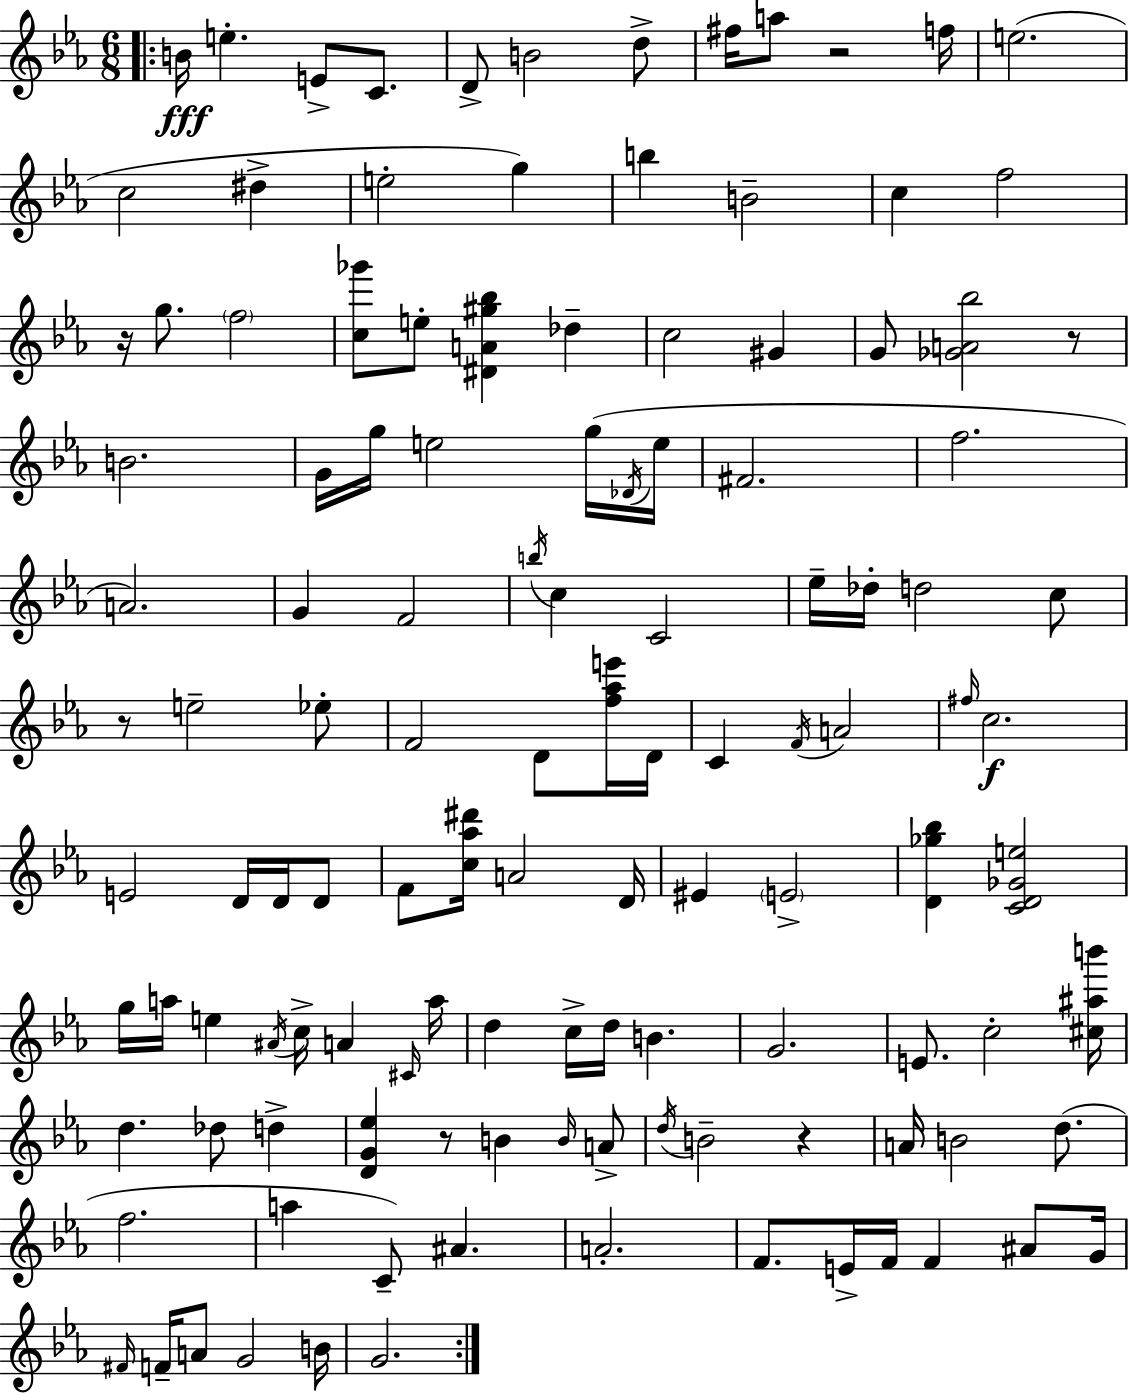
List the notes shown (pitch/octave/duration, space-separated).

B4/s E5/q. E4/e C4/e. D4/e B4/h D5/e F#5/s A5/e R/h F5/s E5/h. C5/h D#5/q E5/h G5/q B5/q B4/h C5/q F5/h R/s G5/e. F5/h [C5,Gb6]/e E5/e [D#4,A4,G#5,Bb5]/q Db5/q C5/h G#4/q G4/e [Gb4,A4,Bb5]/h R/e B4/h. G4/s G5/s E5/h G5/s {Db4/s} E5/s F#4/h. F5/h. A4/h. G4/q F4/h {B5/s} C5/q C4/h Eb5/s Db5/s D5/h C5/e R/e E5/h Eb5/e F4/h D4/e [F5,Ab5,E6]/s D4/s C4/q {F4/s} A4/h {F#5/s} C5/h. E4/h D4/s D4/s D4/e F4/e [C5,Ab5,D#6]/s A4/h D4/s E#4/q E4/h [D4,Gb5,Bb5]/q [C4,D4,Gb4,E5]/h G5/s A5/s E5/q {A#4/s} C5/s A4/q {C#4/s} A5/s D5/q C5/s D5/s B4/q. G4/h. E4/e. C5/h [C#5,A#5,B6]/s D5/q. Db5/e D5/q [D4,G4,Eb5]/q R/e B4/q {B4/s} A4/e {D5/s} B4/h R/q A4/s B4/h D5/e. F5/h. A5/q C4/e A#4/q. A4/h. F4/e. E4/s F4/s F4/q A#4/e G4/s {F#4/s} F4/s A4/e G4/h B4/s G4/h.